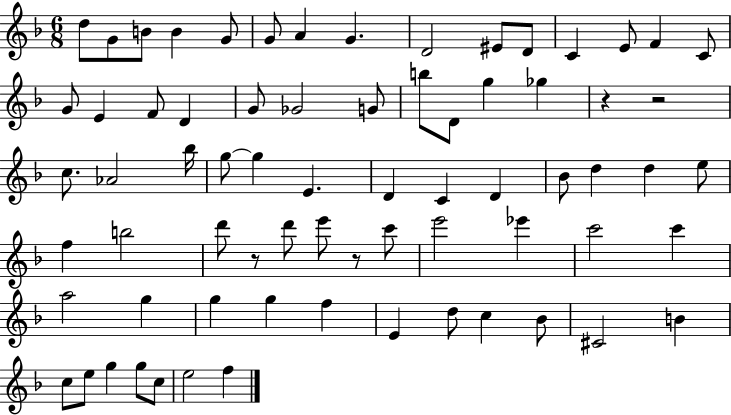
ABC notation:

X:1
T:
M:6/8
L:1/8
K:F
d G =B =B2 G | G A2 G3 | D4 ^E D | C2 E F2 C |
G E2 F D2 | G _G4 =G | =b D g2 _g2 | z2 z4 |
c3/2 _A4 b/2 | g- g2 E3 | D2 C2 D2 | B d2 d2 e |
f2 =b4 | d' z d' e' z c' | e'4 _e'2 | c'4 c'2 |
a4 g2 | g2 g2 f2 | E2 d c2 B | ^C4 =B2 |
c e g2 g c | e4 f2 |]